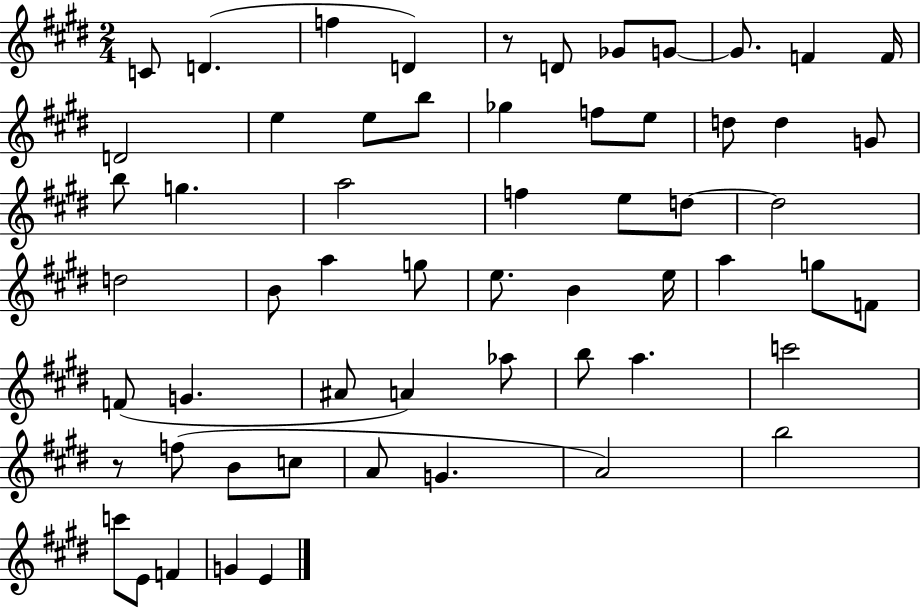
{
  \clef treble
  \numericTimeSignature
  \time 2/4
  \key e \major
  c'8 d'4.( | f''4 d'4) | r8 d'8 ges'8 g'8~ | g'8. f'4 f'16 | \break d'2 | e''4 e''8 b''8 | ges''4 f''8 e''8 | d''8 d''4 g'8 | \break b''8 g''4. | a''2 | f''4 e''8 d''8~ | d''2 | \break d''2 | b'8 a''4 g''8 | e''8. b'4 e''16 | a''4 g''8 f'8 | \break f'8( g'4. | ais'8 a'4) aes''8 | b''8 a''4. | c'''2 | \break r8 f''8( b'8 c''8 | a'8 g'4. | a'2) | b''2 | \break c'''8 e'8 f'4 | g'4 e'4 | \bar "|."
}